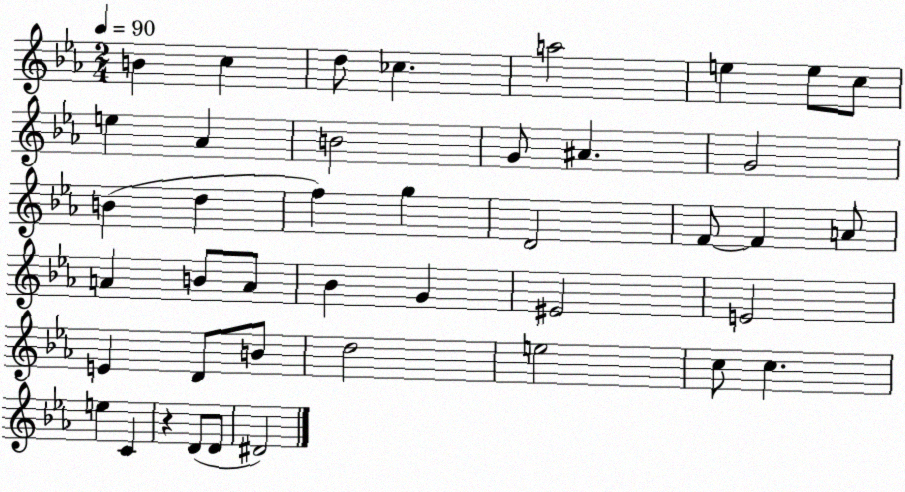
X:1
T:
M:2/4
L:1/8
Q:1/4=90
K:Eb
=B2 c2 | d _c3 | =a4 | =e2 =e c |
=e2 A2 | =B4 | G ^A3 | G4 |
(=B2 d2 | f2) g2 | D4 | F- F2 =A |
=A2 =B =A | B2 G2 | ^E4 | =E4 |
=E2 D =B | d4 | =e4 | c c3 |
=e2 C2 | z2 (D D | ^D4) |]